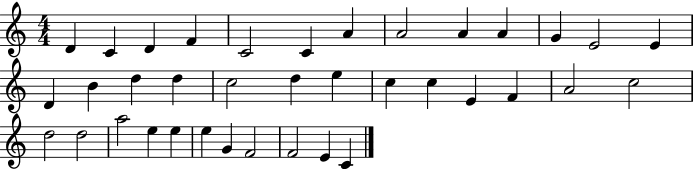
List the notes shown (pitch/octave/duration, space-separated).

D4/q C4/q D4/q F4/q C4/h C4/q A4/q A4/h A4/q A4/q G4/q E4/h E4/q D4/q B4/q D5/q D5/q C5/h D5/q E5/q C5/q C5/q E4/q F4/q A4/h C5/h D5/h D5/h A5/h E5/q E5/q E5/q G4/q F4/h F4/h E4/q C4/q